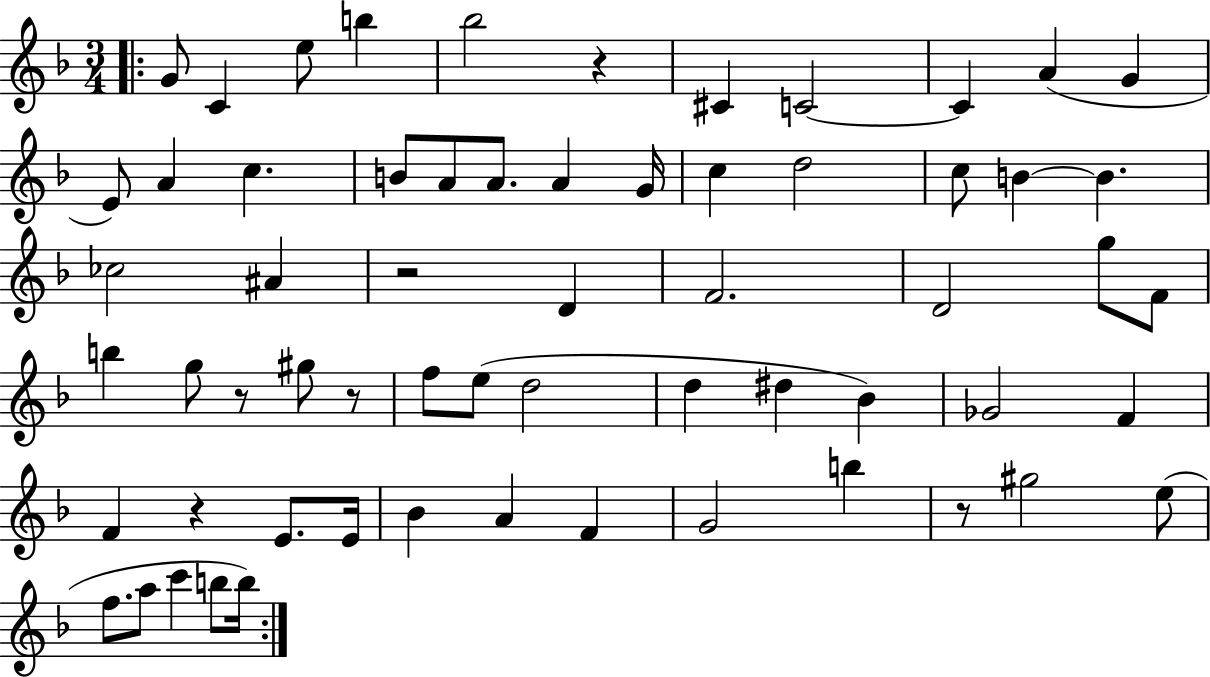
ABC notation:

X:1
T:
M:3/4
L:1/8
K:F
|: G C2 e =b2 | b4 z2 | ^C2 =C4- | C2 (A2 G2 |
E) A2 c3 | =B A A3/2 A2 G/2 | c2 d4 | c =B2- =B3 |
_c4 ^A2 | z4 D2 | F6 | D4 g F |
=b2 g z ^g z | f (e d4 | d2 ^d2 B2) | _G4 F2 |
F2 z2 E3/2 E/2 | B2 A2 F2 | G4 =b2 | z ^g4 (e |
f3/2 a c'2 =b =b/2) :|